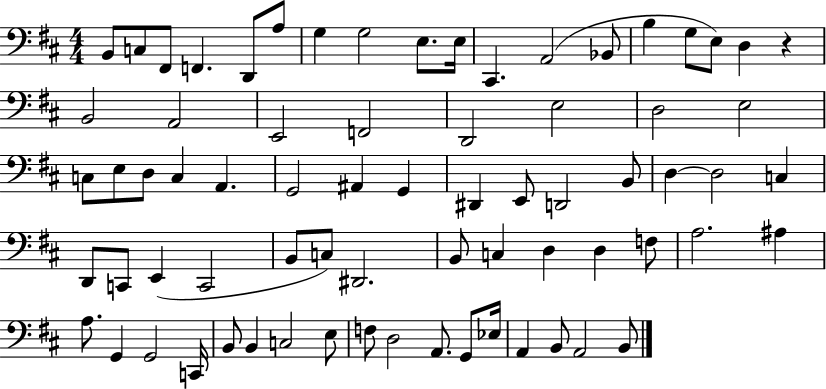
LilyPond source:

{
  \clef bass
  \numericTimeSignature
  \time 4/4
  \key d \major
  b,8 c8 fis,8 f,4. d,8 a8 | g4 g2 e8. e16 | cis,4. a,2( bes,8 | b4 g8 e8) d4 r4 | \break b,2 a,2 | e,2 f,2 | d,2 e2 | d2 e2 | \break c8 e8 d8 c4 a,4. | g,2 ais,4 g,4 | dis,4 e,8 d,2 b,8 | d4~ d2 c4 | \break d,8 c,8 e,4( c,2 | b,8 c8) dis,2. | b,8 c4 d4 d4 f8 | a2. ais4 | \break a8. g,4 g,2 c,16 | b,8 b,4 c2 e8 | f8 d2 a,8. g,8 ees16 | a,4 b,8 a,2 b,8 | \break \bar "|."
}